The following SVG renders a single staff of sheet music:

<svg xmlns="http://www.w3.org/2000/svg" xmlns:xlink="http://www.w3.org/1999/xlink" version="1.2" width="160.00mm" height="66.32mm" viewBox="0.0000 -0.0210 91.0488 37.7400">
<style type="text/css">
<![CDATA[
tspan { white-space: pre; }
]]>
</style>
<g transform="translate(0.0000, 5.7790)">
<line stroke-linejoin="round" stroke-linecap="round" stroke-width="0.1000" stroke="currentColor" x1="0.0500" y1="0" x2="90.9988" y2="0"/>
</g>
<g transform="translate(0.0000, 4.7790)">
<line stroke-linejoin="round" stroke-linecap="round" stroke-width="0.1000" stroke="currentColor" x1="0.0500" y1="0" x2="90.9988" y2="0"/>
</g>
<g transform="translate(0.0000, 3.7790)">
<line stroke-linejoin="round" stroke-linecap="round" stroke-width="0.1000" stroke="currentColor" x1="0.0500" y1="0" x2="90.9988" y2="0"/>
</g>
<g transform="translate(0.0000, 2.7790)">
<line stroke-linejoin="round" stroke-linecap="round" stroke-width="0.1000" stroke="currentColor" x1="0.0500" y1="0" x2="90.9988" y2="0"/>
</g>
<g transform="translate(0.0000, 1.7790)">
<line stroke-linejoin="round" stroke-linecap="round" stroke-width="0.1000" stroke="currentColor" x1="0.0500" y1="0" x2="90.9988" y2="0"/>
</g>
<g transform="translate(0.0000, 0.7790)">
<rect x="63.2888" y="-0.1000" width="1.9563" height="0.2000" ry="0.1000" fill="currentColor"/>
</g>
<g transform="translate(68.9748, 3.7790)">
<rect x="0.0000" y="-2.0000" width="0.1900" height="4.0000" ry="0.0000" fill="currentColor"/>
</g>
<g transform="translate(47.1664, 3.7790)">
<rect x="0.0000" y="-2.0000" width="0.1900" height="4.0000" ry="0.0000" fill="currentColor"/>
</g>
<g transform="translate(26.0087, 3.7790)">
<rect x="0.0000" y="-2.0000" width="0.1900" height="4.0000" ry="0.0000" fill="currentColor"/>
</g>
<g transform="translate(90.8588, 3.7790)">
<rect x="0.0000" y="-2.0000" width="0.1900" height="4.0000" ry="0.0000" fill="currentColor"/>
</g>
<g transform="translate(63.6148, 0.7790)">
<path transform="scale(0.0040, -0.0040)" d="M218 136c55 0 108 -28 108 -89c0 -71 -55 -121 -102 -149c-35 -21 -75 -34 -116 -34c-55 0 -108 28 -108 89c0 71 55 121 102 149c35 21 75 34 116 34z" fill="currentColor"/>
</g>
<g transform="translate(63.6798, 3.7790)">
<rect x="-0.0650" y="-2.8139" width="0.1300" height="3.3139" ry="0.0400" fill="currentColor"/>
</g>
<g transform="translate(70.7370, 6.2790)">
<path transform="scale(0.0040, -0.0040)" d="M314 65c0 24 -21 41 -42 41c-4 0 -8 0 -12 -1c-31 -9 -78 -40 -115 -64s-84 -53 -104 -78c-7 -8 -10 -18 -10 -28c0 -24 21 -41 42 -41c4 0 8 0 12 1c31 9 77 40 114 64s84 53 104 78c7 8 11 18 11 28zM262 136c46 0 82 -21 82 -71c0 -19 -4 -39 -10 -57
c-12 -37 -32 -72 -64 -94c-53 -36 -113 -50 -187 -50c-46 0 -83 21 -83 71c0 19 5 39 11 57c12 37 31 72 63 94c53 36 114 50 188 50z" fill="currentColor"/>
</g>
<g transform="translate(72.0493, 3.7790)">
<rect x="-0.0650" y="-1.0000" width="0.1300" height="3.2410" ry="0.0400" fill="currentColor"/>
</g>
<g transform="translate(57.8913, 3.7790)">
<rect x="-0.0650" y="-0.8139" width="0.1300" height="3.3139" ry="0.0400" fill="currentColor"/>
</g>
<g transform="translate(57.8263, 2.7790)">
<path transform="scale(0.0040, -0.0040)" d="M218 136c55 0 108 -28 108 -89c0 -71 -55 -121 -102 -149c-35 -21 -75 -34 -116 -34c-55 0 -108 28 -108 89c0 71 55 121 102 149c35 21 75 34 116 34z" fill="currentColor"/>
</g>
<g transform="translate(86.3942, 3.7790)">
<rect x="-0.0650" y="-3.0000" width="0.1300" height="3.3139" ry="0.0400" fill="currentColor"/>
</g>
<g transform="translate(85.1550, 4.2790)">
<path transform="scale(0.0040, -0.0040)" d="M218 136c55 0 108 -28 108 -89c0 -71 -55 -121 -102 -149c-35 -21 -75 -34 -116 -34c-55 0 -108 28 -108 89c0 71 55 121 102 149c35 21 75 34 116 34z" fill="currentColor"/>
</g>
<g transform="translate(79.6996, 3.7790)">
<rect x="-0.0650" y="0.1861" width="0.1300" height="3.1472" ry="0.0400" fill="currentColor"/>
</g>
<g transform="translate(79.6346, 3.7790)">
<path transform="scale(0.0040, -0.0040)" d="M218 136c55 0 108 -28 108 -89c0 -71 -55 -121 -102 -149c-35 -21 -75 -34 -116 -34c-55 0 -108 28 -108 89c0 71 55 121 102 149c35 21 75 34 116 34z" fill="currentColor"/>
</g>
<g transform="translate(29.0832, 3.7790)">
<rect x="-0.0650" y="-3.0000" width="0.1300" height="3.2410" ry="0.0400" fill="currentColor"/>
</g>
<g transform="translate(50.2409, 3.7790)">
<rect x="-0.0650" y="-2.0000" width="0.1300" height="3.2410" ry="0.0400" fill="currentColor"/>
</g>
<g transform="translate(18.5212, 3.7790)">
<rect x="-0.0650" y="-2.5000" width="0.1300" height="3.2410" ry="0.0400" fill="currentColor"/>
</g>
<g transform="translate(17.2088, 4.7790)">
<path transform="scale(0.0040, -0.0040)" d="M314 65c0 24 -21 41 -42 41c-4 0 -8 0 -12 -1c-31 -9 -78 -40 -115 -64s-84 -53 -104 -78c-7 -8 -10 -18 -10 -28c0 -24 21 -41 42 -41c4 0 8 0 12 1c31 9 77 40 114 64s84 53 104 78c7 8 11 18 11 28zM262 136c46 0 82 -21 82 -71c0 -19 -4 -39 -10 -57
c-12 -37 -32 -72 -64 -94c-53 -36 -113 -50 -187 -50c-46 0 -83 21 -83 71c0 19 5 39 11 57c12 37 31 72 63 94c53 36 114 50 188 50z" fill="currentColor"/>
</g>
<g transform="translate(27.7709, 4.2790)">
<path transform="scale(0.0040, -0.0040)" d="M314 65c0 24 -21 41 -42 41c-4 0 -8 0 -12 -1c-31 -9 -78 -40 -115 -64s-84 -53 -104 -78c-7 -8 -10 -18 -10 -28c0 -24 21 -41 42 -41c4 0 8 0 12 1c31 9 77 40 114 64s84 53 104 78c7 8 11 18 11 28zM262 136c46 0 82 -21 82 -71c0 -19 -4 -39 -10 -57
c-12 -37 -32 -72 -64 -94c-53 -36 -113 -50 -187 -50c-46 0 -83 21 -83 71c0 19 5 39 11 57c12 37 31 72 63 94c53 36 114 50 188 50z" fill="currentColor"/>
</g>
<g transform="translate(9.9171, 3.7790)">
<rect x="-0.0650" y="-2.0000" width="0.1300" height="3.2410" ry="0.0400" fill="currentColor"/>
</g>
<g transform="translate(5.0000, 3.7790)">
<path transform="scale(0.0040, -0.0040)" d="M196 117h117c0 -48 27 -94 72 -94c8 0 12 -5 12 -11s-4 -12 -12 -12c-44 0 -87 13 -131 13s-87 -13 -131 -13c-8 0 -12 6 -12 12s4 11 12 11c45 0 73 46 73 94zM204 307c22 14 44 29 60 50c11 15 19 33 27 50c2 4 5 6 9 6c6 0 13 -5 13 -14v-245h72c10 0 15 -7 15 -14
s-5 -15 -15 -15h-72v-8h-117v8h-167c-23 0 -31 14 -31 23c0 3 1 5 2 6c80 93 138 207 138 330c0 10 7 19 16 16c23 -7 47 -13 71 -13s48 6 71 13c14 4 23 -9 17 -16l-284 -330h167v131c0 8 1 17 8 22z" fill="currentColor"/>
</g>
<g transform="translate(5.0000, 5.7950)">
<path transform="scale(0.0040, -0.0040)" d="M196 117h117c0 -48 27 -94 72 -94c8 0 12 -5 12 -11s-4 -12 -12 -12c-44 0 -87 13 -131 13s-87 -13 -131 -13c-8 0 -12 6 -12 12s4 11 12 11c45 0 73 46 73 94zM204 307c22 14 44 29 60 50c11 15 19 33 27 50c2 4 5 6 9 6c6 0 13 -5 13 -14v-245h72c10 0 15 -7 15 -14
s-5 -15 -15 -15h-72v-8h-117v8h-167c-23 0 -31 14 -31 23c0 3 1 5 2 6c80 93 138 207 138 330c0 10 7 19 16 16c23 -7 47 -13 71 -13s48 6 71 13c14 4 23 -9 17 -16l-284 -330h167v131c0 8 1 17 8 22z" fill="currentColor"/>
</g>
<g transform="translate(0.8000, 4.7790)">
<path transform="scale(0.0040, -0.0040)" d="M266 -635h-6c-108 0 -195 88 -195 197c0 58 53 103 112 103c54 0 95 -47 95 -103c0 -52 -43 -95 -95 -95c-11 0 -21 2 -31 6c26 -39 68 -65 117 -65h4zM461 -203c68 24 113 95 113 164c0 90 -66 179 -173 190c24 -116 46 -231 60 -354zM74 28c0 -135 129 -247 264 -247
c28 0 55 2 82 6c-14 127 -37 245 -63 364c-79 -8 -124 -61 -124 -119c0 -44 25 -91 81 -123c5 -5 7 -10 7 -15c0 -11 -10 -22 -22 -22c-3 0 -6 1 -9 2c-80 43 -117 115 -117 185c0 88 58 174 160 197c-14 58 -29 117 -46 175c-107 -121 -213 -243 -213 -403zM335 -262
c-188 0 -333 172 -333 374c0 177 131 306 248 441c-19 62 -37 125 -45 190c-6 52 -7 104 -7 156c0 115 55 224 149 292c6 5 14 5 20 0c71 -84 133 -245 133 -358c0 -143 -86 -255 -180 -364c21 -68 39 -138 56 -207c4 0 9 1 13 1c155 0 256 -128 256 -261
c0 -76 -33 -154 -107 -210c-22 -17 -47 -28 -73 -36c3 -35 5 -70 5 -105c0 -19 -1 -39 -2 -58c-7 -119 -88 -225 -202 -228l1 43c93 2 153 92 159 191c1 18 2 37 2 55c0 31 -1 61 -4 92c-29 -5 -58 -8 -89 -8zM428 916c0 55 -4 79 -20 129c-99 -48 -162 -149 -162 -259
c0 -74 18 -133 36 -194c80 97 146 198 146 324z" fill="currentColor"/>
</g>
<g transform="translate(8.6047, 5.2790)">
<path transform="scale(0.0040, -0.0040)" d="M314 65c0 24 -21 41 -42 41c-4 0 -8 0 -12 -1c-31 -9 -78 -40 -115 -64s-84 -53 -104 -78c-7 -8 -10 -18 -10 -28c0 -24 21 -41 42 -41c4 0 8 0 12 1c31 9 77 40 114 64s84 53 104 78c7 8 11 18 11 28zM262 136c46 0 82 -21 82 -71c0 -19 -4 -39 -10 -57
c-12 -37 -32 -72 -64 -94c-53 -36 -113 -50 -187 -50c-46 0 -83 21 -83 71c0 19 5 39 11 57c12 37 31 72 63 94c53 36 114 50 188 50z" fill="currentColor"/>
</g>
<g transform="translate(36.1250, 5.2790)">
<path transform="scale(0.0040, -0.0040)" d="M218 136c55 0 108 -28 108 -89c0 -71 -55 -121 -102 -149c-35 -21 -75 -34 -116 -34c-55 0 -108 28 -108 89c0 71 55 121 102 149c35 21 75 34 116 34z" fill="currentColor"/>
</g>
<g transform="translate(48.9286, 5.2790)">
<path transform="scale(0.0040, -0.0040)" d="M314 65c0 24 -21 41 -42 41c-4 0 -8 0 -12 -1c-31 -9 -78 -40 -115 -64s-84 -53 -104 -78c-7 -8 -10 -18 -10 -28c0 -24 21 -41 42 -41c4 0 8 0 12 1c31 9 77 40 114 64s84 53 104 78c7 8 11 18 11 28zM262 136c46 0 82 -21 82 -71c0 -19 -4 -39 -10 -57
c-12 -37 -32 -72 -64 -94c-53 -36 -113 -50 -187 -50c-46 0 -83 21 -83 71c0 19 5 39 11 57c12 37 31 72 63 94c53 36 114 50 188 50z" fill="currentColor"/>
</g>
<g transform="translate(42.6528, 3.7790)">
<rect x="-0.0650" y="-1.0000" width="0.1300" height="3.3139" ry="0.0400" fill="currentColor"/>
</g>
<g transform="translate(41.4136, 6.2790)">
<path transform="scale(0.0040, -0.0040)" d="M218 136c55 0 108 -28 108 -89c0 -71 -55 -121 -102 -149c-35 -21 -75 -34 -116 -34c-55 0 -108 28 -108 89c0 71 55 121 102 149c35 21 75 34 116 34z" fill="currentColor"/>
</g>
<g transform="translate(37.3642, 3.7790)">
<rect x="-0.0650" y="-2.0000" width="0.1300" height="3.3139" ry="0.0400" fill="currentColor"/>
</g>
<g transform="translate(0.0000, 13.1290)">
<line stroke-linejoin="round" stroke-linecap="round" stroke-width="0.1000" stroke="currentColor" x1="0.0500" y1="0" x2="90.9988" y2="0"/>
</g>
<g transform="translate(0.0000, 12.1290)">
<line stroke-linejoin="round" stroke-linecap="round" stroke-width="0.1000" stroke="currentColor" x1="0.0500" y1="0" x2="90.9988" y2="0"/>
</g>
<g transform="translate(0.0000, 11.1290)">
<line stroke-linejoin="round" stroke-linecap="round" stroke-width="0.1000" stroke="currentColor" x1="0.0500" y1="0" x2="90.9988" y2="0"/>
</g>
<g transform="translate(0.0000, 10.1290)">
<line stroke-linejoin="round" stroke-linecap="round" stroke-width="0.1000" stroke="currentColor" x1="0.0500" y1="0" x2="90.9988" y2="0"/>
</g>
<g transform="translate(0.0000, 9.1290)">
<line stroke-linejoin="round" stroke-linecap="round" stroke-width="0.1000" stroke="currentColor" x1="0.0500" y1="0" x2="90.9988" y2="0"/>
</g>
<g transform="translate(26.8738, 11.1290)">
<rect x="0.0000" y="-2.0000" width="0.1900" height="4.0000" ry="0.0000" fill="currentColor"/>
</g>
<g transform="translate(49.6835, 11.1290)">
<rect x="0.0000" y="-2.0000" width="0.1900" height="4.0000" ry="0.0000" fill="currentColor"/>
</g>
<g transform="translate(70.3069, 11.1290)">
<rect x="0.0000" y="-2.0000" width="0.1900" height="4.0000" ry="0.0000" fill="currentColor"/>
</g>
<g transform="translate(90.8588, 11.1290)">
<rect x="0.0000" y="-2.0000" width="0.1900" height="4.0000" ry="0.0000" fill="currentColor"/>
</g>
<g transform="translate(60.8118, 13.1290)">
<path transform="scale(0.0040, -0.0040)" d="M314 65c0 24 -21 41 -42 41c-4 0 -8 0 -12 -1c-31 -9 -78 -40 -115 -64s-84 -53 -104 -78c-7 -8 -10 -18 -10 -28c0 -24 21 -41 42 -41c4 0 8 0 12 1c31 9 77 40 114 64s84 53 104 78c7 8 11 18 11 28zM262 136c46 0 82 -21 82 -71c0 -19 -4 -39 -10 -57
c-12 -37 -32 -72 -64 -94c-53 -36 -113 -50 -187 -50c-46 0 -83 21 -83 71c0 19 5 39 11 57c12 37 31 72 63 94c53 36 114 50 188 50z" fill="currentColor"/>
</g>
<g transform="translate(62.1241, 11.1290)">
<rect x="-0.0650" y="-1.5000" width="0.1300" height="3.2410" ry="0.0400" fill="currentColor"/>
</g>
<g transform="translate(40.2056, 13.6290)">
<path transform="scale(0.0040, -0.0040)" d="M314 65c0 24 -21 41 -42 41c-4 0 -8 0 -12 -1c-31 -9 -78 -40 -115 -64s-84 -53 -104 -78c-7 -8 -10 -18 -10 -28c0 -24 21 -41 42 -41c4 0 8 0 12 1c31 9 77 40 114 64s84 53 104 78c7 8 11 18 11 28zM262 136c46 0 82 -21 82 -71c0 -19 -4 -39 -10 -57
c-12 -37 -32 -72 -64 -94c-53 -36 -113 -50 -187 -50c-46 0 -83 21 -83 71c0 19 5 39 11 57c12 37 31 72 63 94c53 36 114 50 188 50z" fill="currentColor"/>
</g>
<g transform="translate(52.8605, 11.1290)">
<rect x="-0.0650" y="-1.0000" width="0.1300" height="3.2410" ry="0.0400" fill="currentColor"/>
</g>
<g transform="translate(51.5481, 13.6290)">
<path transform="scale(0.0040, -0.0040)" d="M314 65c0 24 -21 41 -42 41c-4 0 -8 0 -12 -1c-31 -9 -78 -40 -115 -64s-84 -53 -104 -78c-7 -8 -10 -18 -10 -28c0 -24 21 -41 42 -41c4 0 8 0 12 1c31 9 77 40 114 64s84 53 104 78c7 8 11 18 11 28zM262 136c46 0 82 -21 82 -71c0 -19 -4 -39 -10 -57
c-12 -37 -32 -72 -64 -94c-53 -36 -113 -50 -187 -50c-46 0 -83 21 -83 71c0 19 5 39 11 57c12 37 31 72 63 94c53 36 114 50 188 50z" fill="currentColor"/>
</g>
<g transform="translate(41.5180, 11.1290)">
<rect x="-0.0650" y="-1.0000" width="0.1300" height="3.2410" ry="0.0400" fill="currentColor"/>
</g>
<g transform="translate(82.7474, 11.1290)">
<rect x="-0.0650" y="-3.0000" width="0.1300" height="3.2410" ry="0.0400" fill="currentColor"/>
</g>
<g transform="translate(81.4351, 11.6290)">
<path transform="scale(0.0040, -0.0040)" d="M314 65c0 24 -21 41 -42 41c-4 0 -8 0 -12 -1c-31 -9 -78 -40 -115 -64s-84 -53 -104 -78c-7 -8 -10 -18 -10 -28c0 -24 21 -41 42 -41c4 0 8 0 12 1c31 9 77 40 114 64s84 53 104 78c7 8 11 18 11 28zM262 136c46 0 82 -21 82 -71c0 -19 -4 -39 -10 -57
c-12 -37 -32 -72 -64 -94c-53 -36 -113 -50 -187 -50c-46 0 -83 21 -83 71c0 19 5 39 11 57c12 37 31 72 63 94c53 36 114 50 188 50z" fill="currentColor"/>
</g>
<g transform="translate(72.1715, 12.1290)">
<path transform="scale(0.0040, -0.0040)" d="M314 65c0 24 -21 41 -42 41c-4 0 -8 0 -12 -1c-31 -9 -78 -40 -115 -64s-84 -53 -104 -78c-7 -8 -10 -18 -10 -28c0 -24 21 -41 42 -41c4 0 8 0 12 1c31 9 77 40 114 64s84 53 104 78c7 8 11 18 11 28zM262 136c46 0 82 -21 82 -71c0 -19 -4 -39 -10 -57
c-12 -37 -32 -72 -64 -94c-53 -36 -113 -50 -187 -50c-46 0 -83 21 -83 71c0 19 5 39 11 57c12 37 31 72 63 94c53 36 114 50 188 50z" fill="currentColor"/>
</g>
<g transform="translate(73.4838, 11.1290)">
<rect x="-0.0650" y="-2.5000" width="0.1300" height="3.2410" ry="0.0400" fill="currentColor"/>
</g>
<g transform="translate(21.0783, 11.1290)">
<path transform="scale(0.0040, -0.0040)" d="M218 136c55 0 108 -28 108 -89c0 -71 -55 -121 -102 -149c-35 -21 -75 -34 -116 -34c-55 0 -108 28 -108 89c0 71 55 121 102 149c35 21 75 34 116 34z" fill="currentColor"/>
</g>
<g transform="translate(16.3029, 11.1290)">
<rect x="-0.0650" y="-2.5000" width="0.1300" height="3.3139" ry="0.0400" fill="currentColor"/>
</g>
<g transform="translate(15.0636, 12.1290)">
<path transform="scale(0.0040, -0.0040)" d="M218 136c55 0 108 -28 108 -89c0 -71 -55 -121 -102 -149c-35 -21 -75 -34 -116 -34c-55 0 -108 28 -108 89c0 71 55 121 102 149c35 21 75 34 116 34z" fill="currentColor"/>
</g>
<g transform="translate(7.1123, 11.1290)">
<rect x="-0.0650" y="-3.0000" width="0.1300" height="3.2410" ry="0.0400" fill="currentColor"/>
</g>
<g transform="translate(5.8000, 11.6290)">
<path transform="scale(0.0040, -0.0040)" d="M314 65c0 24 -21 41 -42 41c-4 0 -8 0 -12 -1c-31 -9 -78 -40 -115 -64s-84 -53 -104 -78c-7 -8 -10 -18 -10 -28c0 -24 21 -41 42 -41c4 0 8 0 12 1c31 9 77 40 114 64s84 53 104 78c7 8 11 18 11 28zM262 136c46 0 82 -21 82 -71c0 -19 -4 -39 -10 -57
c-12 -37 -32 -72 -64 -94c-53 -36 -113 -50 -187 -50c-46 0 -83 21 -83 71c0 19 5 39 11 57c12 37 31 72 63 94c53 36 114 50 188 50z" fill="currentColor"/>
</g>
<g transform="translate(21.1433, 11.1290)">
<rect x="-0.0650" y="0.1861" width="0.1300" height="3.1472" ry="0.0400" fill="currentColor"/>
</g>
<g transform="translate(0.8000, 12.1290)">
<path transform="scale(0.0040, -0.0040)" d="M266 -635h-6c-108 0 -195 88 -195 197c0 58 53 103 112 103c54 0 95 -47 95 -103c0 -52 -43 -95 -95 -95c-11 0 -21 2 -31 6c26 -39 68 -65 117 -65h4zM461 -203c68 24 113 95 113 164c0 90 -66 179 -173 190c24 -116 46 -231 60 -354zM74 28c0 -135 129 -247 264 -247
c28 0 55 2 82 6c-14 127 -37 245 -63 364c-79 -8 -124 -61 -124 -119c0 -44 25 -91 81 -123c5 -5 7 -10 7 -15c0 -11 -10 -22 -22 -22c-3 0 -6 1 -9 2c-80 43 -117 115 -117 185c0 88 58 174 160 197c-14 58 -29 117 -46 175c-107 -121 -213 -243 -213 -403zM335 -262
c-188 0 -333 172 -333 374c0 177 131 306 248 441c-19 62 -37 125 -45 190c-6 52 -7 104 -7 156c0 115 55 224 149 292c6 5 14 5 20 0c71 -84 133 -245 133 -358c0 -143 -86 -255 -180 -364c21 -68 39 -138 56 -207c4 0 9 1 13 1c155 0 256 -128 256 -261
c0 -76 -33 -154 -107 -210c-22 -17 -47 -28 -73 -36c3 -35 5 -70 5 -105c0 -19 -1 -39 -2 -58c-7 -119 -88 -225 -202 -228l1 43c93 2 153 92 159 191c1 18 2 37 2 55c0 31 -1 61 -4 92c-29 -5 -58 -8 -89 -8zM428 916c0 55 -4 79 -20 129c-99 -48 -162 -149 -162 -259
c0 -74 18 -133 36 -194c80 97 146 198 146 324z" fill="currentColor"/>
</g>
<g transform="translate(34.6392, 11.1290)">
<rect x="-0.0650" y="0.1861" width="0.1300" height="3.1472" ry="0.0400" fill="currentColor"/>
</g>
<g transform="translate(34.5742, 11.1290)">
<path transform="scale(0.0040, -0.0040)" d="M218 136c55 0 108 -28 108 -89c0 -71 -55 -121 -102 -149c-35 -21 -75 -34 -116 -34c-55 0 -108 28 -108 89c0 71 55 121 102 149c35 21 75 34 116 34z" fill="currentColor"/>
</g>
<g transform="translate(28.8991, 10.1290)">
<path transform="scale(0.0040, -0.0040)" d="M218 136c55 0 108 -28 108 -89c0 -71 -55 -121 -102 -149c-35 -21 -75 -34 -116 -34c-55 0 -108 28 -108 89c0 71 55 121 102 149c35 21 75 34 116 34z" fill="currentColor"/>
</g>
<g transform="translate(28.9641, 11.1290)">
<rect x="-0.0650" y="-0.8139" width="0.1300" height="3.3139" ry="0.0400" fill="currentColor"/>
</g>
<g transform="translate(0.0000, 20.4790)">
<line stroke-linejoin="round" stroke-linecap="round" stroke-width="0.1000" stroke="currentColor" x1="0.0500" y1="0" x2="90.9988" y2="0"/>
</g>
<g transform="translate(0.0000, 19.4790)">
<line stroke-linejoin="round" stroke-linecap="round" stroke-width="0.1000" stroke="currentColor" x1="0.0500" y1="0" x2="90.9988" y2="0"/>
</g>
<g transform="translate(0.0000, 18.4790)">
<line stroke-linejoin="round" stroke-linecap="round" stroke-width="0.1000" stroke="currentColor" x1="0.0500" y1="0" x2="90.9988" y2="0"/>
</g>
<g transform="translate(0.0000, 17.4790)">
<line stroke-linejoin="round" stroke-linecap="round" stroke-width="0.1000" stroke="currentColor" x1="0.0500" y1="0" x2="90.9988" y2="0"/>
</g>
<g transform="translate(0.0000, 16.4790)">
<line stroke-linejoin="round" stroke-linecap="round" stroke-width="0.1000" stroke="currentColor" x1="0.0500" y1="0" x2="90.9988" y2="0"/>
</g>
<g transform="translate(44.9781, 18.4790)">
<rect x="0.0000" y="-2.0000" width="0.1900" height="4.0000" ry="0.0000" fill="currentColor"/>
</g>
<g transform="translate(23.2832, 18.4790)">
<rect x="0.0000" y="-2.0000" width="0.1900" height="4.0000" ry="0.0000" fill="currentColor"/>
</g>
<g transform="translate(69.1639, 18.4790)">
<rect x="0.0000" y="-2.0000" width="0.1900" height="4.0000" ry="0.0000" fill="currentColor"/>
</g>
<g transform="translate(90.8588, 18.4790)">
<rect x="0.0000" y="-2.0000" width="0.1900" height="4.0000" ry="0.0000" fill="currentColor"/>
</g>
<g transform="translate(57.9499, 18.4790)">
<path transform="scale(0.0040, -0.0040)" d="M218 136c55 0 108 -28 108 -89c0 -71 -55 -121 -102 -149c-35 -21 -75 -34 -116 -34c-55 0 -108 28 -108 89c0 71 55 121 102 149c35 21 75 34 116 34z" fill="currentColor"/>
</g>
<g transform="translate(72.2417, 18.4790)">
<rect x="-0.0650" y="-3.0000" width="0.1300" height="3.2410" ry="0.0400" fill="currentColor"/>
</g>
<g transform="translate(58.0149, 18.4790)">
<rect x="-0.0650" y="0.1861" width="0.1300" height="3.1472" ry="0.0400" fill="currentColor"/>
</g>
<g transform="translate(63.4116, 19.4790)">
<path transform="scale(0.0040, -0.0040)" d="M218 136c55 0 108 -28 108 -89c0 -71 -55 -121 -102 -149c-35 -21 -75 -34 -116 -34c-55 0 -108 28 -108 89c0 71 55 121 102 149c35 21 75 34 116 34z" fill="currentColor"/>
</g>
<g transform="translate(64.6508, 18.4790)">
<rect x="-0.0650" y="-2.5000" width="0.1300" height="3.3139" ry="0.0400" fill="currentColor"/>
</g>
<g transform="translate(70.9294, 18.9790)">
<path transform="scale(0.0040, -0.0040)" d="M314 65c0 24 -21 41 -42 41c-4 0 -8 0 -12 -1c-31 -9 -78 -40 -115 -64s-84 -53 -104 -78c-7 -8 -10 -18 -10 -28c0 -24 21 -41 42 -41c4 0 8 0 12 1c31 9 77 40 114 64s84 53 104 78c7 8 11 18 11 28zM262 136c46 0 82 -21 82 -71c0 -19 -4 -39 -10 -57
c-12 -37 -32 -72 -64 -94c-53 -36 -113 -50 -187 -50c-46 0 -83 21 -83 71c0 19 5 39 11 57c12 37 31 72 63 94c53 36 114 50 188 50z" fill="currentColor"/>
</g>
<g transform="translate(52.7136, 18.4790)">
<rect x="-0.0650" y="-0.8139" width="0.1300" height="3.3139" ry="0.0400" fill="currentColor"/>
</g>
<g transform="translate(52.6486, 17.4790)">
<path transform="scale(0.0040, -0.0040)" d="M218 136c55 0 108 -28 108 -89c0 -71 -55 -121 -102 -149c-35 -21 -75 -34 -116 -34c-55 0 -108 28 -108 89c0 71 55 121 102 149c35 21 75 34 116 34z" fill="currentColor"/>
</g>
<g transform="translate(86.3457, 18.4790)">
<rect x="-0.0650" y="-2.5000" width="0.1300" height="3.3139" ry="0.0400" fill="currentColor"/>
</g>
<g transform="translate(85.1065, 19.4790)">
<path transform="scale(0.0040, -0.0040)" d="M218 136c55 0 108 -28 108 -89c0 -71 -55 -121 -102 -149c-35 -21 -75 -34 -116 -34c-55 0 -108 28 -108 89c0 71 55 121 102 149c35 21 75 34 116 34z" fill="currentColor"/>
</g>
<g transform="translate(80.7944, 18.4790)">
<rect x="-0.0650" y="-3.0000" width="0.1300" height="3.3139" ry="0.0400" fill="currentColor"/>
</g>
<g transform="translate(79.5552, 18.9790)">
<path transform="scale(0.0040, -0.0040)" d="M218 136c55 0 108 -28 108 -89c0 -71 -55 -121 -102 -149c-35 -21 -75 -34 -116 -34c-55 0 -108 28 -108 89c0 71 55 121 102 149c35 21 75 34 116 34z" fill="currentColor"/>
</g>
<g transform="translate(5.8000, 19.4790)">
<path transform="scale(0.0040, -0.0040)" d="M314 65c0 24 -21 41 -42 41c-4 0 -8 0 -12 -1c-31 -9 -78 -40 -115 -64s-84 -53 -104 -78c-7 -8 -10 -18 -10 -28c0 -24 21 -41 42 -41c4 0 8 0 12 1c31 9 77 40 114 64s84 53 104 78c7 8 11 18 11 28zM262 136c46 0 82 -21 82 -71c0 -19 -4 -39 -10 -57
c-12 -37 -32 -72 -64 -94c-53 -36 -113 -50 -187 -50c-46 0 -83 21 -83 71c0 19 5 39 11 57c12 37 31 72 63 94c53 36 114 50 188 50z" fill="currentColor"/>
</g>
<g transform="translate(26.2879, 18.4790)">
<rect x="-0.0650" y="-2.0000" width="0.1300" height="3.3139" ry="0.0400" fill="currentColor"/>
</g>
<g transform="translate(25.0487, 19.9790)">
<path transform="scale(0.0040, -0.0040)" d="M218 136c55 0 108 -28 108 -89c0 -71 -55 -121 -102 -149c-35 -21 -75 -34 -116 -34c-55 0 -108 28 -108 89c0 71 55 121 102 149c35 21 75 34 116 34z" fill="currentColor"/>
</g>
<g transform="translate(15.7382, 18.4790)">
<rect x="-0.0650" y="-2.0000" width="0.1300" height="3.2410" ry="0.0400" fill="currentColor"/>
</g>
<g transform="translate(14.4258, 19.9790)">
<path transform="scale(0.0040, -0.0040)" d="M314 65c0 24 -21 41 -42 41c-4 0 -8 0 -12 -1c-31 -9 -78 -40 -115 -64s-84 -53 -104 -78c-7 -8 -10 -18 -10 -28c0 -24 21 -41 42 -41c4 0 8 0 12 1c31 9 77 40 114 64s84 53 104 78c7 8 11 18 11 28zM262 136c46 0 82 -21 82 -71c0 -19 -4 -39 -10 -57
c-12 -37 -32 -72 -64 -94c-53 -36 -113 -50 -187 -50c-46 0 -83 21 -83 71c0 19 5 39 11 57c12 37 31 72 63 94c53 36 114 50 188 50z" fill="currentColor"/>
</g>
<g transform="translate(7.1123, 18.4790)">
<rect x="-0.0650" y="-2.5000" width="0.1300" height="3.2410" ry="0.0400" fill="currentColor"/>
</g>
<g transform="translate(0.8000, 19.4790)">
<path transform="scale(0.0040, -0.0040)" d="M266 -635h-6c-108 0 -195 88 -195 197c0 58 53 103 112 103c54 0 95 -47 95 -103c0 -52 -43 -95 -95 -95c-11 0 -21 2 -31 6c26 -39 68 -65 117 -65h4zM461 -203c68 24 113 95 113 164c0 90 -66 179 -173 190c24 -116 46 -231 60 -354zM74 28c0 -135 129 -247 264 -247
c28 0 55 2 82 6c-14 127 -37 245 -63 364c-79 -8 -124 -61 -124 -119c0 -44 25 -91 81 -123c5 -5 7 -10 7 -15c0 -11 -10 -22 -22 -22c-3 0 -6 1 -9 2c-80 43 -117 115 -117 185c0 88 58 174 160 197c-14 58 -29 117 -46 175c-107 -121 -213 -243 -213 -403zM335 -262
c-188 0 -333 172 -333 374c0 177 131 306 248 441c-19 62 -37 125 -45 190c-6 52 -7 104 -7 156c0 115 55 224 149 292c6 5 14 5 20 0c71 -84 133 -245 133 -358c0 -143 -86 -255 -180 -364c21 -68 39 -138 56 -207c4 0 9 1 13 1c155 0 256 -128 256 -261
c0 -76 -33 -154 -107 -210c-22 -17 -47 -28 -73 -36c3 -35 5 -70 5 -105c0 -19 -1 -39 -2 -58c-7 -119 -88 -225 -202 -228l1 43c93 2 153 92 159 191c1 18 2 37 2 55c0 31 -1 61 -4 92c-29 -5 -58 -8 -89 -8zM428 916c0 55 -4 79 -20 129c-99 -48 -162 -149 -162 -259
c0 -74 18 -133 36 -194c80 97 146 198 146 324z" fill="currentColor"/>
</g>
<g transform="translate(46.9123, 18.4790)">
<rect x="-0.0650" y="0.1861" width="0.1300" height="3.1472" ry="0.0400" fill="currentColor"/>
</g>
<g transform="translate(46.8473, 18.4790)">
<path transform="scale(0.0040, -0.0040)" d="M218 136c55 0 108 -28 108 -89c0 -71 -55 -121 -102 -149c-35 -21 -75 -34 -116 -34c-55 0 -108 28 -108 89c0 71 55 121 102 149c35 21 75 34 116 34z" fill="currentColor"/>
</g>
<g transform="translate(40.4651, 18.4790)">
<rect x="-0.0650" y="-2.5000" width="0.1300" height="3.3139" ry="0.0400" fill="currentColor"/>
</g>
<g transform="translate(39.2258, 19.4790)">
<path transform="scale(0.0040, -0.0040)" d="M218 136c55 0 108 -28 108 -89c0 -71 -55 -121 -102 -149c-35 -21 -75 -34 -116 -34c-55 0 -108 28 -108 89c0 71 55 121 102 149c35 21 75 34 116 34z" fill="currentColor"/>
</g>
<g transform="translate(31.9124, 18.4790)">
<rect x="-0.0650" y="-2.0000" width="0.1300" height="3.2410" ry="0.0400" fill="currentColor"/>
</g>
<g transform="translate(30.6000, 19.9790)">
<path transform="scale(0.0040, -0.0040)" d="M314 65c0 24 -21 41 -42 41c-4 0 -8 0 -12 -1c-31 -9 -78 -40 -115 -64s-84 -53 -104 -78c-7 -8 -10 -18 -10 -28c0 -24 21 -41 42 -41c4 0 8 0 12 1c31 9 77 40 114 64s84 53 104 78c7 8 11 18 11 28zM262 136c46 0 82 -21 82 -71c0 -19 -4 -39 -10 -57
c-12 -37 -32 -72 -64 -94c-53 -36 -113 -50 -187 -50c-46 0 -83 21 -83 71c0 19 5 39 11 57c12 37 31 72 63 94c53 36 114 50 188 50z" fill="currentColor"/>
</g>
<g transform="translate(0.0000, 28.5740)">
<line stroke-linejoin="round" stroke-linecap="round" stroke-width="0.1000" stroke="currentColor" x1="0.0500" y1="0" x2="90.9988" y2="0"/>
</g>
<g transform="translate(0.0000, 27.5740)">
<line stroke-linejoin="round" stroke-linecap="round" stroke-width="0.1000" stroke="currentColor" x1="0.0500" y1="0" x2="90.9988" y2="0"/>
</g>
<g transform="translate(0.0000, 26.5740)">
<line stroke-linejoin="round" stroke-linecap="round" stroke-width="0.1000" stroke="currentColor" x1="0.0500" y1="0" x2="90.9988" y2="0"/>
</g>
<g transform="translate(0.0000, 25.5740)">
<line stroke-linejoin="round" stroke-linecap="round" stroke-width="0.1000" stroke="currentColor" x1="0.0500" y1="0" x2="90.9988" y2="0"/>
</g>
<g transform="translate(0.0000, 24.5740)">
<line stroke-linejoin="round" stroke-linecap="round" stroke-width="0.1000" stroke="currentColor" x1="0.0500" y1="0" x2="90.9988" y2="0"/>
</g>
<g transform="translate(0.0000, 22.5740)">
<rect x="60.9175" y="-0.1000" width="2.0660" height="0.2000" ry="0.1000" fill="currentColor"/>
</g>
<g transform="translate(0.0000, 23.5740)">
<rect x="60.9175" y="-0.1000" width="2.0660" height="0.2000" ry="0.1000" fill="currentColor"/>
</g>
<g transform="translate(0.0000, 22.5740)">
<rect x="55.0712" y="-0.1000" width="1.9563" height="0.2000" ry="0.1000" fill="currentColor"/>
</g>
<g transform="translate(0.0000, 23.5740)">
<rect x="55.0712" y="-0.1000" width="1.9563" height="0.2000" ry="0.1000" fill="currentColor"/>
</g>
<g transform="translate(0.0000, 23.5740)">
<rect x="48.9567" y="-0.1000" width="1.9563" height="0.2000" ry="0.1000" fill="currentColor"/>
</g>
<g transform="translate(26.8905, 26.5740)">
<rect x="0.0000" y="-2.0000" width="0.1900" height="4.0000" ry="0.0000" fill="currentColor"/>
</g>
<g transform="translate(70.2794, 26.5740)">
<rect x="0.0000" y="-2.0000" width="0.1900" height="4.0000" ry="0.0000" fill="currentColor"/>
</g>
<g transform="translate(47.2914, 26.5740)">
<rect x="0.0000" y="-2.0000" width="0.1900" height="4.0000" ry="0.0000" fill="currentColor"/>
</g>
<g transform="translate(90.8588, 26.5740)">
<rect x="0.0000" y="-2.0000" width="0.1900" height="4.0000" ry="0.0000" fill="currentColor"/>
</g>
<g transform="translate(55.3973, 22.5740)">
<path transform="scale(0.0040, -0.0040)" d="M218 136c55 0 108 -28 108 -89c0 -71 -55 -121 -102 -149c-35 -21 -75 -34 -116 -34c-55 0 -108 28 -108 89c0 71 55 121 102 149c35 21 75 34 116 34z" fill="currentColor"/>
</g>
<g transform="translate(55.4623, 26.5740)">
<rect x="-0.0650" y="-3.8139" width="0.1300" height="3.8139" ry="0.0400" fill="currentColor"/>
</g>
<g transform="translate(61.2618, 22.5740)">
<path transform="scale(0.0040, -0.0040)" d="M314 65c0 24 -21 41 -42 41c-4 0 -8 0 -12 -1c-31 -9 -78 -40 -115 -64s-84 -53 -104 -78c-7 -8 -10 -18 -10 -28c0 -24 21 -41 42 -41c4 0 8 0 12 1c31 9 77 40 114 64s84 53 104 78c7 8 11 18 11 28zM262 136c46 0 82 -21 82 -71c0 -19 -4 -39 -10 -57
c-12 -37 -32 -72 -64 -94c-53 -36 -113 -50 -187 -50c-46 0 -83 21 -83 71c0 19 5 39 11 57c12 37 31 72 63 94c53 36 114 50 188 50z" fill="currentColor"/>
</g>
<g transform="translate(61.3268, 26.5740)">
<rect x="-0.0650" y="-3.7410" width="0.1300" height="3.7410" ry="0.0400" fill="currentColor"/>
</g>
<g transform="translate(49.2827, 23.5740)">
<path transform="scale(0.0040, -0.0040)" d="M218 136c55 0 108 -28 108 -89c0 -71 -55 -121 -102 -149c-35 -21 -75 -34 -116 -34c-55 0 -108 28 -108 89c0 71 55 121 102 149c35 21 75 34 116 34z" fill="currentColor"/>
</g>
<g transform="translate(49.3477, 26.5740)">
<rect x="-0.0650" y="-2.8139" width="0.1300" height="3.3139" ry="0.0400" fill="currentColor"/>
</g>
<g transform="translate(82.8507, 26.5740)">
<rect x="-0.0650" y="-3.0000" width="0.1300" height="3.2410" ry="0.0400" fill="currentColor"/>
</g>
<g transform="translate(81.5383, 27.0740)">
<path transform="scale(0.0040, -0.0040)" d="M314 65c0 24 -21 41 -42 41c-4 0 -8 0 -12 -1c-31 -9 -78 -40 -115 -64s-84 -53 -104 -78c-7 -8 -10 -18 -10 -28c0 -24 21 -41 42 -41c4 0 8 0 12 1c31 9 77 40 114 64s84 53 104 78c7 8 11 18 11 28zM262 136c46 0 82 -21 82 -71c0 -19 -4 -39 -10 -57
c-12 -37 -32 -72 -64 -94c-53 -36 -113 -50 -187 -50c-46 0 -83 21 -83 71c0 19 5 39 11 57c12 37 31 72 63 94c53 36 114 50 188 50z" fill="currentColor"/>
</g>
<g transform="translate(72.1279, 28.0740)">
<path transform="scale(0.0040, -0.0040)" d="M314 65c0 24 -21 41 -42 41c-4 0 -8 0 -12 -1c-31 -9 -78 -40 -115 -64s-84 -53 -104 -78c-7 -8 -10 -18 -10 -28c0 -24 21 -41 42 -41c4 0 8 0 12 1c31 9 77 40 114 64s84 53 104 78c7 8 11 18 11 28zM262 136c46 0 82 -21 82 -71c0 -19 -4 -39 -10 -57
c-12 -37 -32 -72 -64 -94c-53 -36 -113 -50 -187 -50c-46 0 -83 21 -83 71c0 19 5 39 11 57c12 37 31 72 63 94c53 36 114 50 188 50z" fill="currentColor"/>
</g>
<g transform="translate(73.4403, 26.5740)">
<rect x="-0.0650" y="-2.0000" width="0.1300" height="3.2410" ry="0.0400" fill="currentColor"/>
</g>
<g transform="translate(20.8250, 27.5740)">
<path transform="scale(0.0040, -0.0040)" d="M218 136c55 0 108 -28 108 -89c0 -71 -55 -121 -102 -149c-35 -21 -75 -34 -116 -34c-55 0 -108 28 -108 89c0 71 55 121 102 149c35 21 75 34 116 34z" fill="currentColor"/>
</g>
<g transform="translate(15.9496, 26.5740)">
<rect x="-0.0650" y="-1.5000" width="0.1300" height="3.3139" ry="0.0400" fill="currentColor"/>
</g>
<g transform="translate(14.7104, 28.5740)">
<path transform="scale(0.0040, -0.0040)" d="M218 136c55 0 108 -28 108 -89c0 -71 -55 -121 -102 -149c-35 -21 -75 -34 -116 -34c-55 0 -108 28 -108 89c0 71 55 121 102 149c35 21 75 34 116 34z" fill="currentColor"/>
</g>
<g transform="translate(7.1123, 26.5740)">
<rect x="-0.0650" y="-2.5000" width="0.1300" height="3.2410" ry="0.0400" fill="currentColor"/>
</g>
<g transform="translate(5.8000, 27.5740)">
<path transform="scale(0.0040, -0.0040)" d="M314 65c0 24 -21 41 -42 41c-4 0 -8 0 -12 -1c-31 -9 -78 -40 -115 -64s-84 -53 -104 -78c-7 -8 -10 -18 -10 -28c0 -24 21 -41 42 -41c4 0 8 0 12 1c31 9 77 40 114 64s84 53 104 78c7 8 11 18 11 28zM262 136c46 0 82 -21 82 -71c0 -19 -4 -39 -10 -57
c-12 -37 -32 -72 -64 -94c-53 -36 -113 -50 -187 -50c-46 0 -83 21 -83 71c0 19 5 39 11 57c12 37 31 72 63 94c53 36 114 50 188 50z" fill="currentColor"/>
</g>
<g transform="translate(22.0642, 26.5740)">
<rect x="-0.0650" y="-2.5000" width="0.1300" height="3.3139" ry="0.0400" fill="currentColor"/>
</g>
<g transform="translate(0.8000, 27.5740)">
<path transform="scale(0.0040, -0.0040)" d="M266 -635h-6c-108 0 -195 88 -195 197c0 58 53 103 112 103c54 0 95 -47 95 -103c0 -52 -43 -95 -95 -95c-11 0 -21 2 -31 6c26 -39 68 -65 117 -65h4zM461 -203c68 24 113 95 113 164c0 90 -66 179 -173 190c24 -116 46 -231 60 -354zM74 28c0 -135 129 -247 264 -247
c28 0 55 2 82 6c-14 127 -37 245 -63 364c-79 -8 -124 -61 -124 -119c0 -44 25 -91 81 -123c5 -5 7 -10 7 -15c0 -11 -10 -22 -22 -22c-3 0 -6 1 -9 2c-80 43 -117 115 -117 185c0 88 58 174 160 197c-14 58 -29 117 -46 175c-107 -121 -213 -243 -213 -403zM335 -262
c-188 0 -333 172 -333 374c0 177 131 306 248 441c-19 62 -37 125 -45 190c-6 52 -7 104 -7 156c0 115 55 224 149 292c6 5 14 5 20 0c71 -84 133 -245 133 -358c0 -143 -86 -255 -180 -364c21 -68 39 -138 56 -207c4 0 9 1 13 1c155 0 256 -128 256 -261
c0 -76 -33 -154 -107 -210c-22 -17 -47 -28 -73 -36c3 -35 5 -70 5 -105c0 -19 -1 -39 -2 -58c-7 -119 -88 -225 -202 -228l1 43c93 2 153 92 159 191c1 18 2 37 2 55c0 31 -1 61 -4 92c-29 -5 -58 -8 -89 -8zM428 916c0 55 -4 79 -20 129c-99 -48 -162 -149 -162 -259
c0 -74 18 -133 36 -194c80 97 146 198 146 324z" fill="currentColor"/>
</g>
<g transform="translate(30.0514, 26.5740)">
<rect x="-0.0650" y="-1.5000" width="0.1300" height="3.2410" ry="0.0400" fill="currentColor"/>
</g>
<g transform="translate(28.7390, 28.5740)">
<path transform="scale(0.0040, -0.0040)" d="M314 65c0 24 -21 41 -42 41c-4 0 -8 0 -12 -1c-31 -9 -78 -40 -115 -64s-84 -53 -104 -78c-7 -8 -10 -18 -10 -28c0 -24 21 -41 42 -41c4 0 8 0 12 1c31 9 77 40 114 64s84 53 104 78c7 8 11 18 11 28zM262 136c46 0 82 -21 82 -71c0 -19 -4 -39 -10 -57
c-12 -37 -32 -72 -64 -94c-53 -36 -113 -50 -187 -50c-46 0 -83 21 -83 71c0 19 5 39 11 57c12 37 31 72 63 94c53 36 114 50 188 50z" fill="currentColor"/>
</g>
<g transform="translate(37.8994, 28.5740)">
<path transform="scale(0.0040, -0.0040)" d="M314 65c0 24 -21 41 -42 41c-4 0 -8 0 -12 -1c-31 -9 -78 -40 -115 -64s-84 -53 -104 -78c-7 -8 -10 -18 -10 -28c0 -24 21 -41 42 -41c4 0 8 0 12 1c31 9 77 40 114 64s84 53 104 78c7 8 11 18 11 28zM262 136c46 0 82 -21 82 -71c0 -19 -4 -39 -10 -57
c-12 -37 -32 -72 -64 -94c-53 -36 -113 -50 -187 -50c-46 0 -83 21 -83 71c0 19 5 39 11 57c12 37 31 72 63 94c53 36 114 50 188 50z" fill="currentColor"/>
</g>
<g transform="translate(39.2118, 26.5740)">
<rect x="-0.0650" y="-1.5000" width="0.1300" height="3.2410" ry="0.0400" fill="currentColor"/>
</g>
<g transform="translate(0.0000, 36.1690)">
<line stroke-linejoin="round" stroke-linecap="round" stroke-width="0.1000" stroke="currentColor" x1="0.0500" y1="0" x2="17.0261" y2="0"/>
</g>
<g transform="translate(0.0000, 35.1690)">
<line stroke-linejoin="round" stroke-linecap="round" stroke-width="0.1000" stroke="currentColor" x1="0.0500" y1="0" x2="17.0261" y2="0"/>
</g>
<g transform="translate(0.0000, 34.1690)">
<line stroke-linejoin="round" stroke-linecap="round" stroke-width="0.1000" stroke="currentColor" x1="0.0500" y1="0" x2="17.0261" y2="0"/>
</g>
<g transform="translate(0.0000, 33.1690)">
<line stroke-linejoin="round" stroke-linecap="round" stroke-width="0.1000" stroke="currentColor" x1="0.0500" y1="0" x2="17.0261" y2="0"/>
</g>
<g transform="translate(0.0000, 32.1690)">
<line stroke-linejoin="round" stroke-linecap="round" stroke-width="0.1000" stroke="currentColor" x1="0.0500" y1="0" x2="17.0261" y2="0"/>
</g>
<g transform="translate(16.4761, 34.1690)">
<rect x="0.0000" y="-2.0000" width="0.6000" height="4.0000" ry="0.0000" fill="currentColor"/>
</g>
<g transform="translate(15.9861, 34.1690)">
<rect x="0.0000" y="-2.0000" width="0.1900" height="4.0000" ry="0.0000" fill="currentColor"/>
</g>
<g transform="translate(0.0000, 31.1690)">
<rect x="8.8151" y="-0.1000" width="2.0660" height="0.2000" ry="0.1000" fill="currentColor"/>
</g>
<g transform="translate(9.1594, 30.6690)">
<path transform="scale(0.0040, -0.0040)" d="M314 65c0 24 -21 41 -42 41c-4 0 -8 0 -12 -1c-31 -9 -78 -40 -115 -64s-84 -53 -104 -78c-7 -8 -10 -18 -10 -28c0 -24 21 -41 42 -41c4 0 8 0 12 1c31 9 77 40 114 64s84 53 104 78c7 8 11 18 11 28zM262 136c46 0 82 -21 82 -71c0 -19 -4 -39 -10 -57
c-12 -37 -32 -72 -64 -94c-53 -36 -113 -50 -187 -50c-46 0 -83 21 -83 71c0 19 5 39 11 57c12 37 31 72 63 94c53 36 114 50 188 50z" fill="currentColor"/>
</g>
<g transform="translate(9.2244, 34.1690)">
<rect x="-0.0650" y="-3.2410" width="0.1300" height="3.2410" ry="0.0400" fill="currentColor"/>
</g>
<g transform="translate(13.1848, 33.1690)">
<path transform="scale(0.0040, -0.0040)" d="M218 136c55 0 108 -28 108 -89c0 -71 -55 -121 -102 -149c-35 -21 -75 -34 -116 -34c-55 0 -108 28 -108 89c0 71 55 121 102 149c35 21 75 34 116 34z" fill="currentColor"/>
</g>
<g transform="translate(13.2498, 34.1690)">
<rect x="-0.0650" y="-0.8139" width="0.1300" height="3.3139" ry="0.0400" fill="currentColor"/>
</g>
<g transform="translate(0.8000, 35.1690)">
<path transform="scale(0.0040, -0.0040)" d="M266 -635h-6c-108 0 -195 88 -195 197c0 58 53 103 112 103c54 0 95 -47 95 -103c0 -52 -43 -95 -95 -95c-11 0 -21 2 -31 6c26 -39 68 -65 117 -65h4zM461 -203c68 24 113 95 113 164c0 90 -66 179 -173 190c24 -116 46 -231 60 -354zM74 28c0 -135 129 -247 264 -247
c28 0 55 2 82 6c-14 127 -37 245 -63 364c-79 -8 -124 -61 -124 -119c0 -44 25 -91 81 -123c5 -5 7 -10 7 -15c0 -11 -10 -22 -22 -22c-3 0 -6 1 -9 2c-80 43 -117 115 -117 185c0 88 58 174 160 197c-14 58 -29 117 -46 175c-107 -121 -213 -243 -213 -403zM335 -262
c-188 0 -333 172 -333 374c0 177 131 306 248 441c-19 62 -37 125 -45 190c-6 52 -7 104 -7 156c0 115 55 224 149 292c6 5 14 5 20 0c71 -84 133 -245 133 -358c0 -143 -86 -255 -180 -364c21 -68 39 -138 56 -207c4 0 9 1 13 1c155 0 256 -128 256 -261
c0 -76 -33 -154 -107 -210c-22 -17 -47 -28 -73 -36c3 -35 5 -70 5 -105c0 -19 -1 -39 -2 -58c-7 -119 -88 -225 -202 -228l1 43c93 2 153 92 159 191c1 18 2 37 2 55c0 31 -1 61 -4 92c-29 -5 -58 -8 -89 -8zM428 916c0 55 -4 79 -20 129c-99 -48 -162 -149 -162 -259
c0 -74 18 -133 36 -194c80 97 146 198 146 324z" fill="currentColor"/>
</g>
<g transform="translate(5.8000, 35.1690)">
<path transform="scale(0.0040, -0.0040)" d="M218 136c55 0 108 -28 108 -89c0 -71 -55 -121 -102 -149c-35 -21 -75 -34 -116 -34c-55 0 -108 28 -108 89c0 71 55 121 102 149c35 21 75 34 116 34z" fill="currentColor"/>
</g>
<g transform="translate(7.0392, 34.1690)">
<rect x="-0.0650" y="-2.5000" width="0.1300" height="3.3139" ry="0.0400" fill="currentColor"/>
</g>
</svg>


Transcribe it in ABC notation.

X:1
T:
M:4/4
L:1/8
K:C
F4 G4 | A4 F2 D2 | F4 d2 a2 | D4 B2 A2 |
A4 G2 B2 | d2 B2 D4 | D4 E4 | G4 A4 |
G4 F4 | F2 F4 G2 | B2 d2 B2 G2 | A4 A2 G2 |
G4 E2 G2 | E4 E4 | a2 c'2 c'4 | F4 A4 |
G2 b4 d2 |]